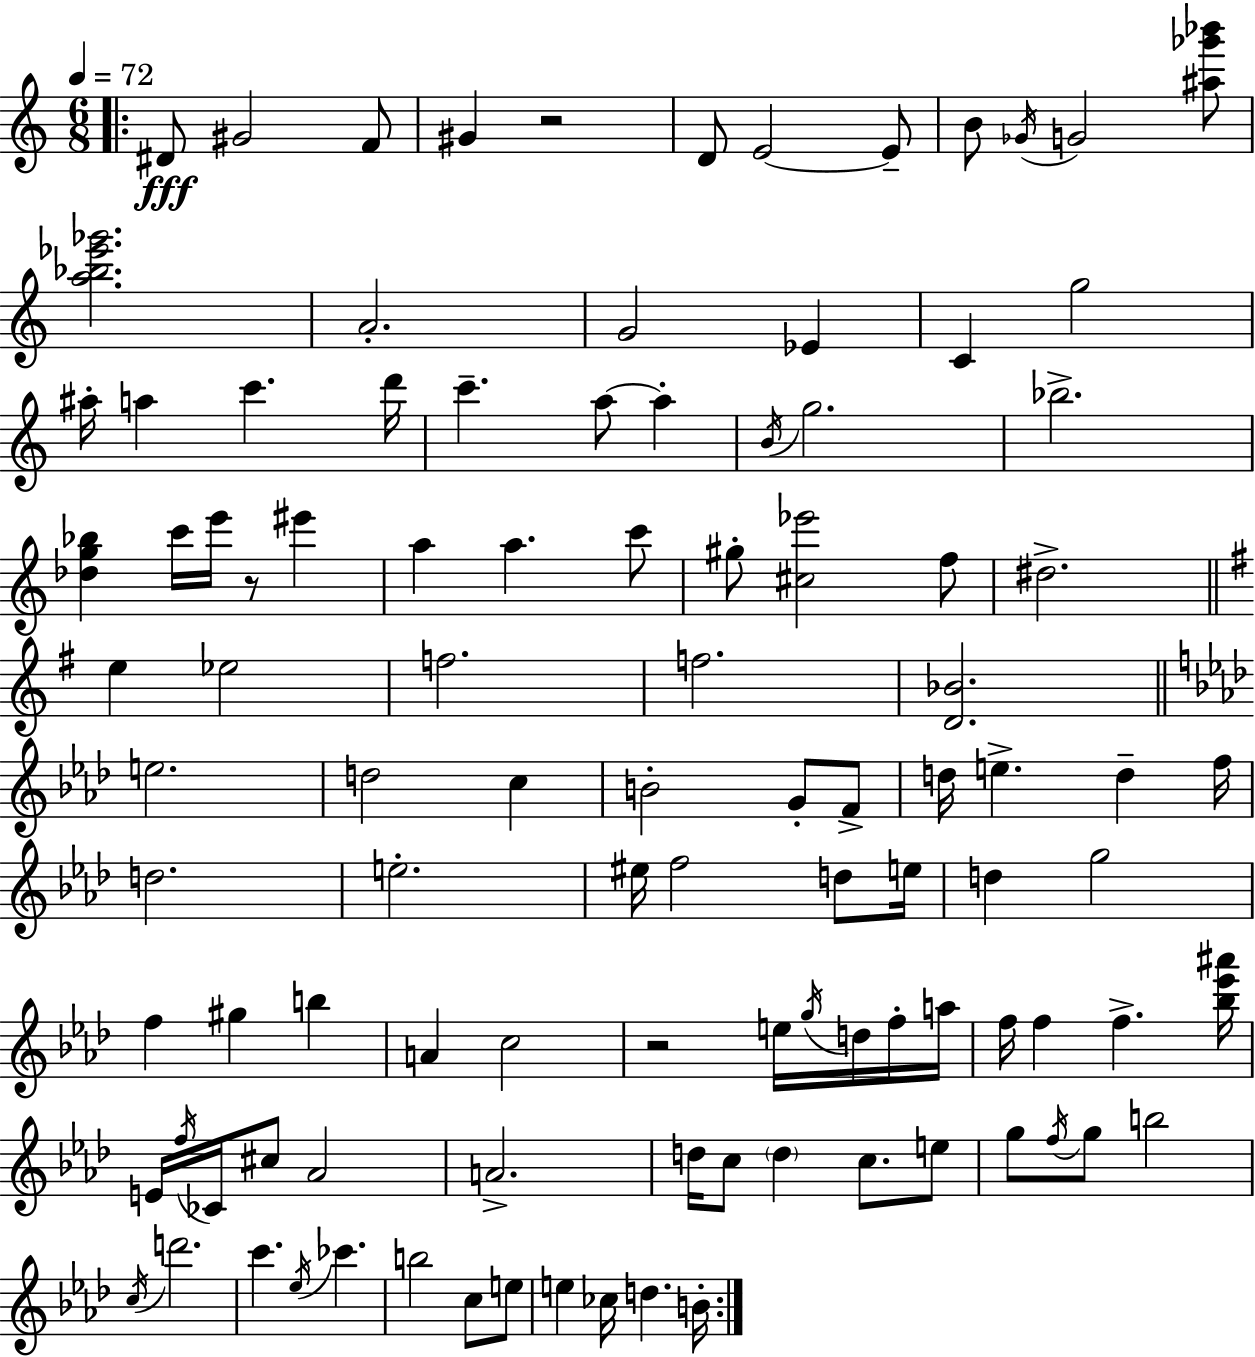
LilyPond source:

{
  \clef treble
  \numericTimeSignature
  \time 6/8
  \key a \minor
  \tempo 4 = 72
  \repeat volta 2 { \bar ".|:" dis'8\fff gis'2 f'8 | gis'4 r2 | d'8 e'2~ e'8-- | b'8 \acciaccatura { ges'16 } g'2 <ais'' ges''' bes'''>8 | \break <a'' bes'' ees''' ges'''>2. | a'2.-. | g'2 ees'4 | c'4 g''2 | \break ais''16-. a''4 c'''4. d'''16 | c'''4.-- a''8~ a''4-. | \acciaccatura { b'16 } g''2. | bes''2.-> | \break <des'' g'' bes''>4 c'''16 e'''16 r8 eis'''4 | a''4 a''4. c'''8 | gis''8-. <cis'' ees'''>2 f''8 | dis''2.-> | \break \bar "||" \break \key e \minor e''4 ees''2 | f''2. | f''2. | <d' bes'>2. | \break \bar "||" \break \key aes \major e''2. | d''2 c''4 | b'2-. g'8-. f'8-> | d''16 e''4.-> d''4-- f''16 | \break d''2. | e''2.-. | eis''16 f''2 d''8 e''16 | d''4 g''2 | \break f''4 gis''4 b''4 | a'4 c''2 | r2 e''16 \acciaccatura { g''16 } d''16 f''16-. a''16 | f''16 f''4 f''4.-> <bes'' ees''' ais'''>16 | \break e'16 \acciaccatura { f''16 } ces'16 cis''8 aes'2 | a'2.-> | d''16 c''8 \parenthesize d''4 c''8. e''8 | g''8 \acciaccatura { f''16 } g''8 b''2 | \break \acciaccatura { c''16 } d'''2. | c'''4. \acciaccatura { ees''16 } ces'''4. | b''2 c''8 e''8 | e''4 ces''16 d''4. b'16-. | \break }
}